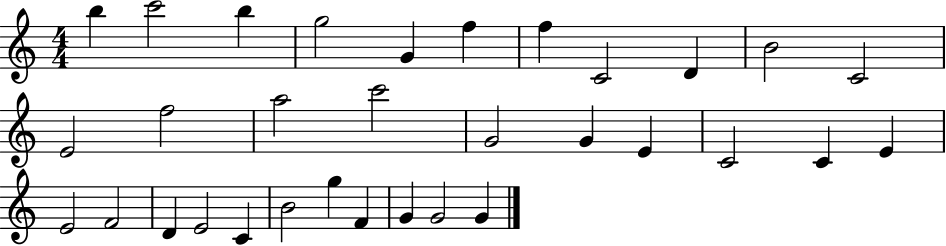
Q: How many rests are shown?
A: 0